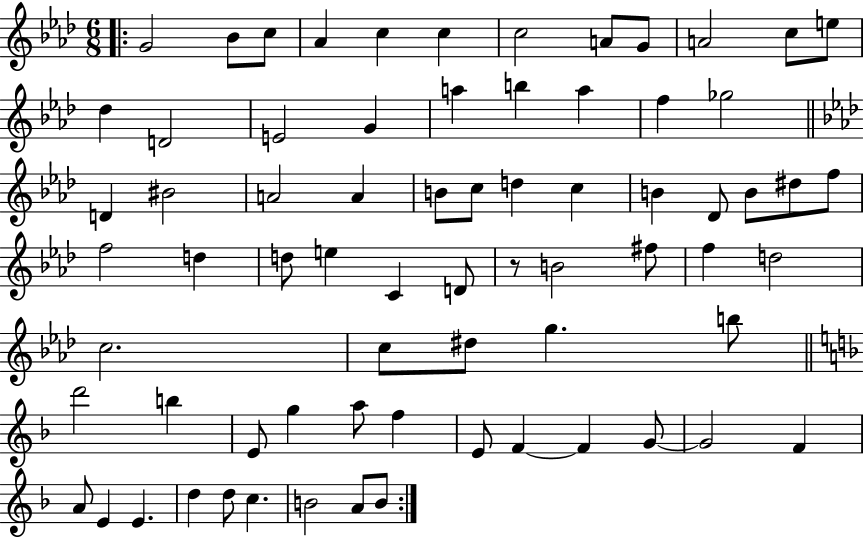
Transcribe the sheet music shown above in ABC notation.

X:1
T:
M:6/8
L:1/8
K:Ab
|: G4 B c | A2 c2 c2 | c4 =A G | =A4 c =e |
d2 =D4 | =E4 G2 | =a2 =b2 =a2 | f2 _g4 ||
K:Ab
=D2 ^B4 | =A4 =A2 | =B c =d2 c2 | =B2 D =B ^d f |
f4 =d2 | =d =e2 C2 =D | z =B4 ^f | f2 =d4 |
c6 | c ^d g3 =b ||
K:Dm
d'4 =b2 | E g2 a f2 | E F2- F2 G- | G4 F2 |
A E2 E3 | d2 d c3 | =B4 A =B :|